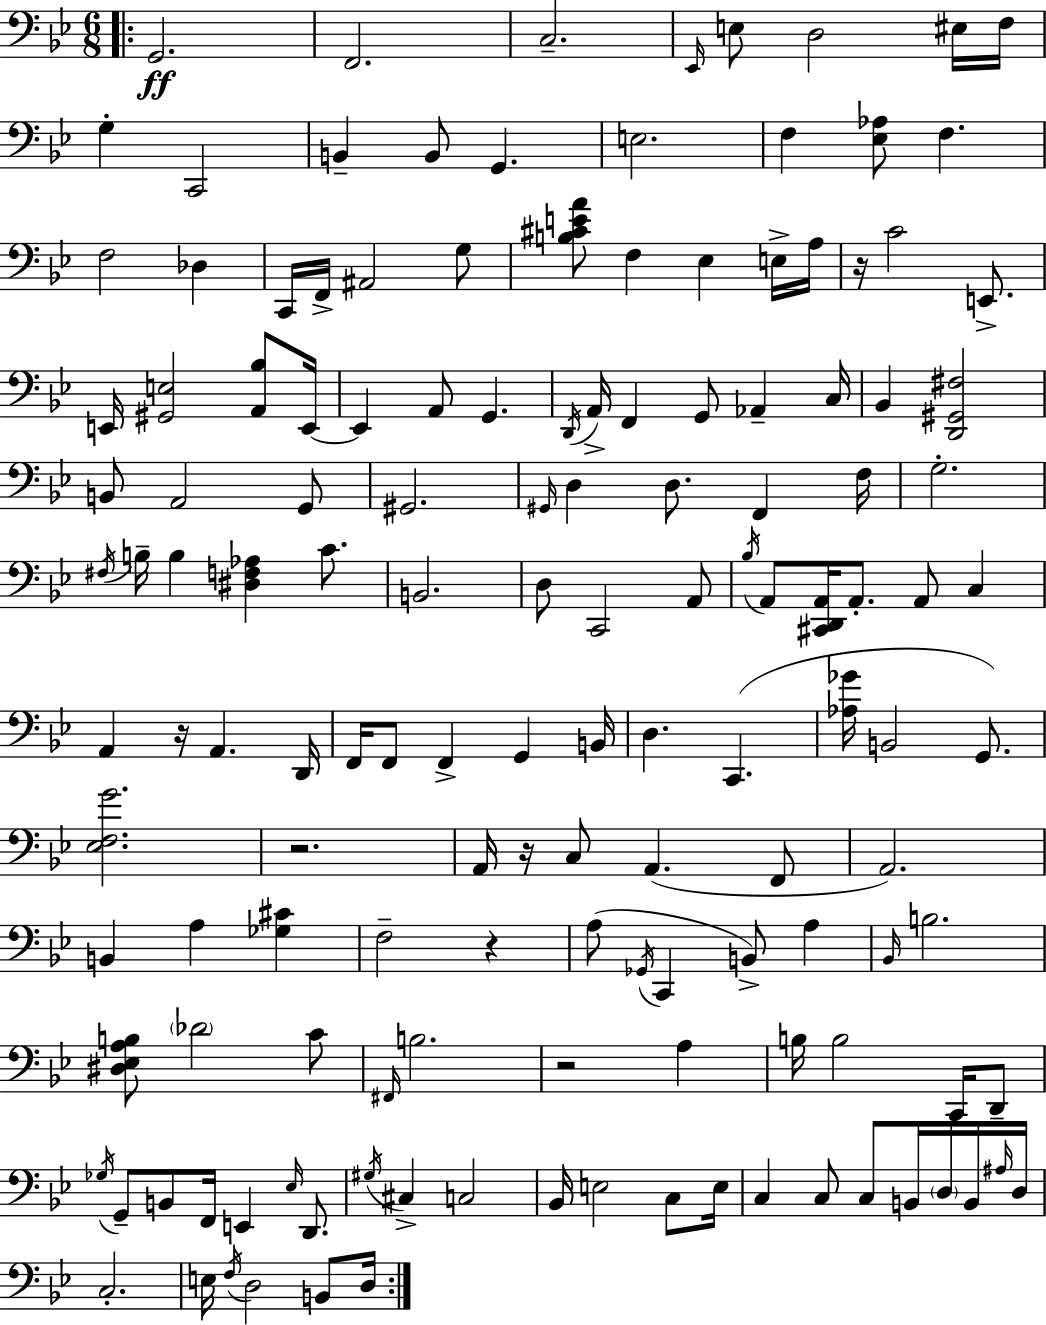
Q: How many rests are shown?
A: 6